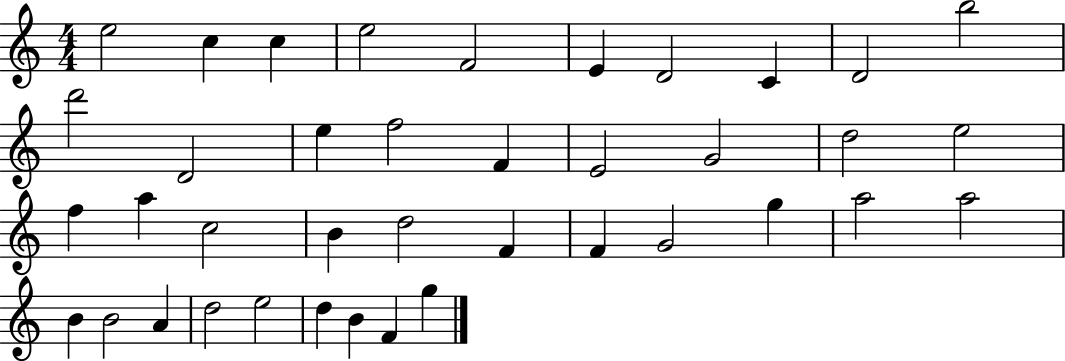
{
  \clef treble
  \numericTimeSignature
  \time 4/4
  \key c \major
  e''2 c''4 c''4 | e''2 f'2 | e'4 d'2 c'4 | d'2 b''2 | \break d'''2 d'2 | e''4 f''2 f'4 | e'2 g'2 | d''2 e''2 | \break f''4 a''4 c''2 | b'4 d''2 f'4 | f'4 g'2 g''4 | a''2 a''2 | \break b'4 b'2 a'4 | d''2 e''2 | d''4 b'4 f'4 g''4 | \bar "|."
}